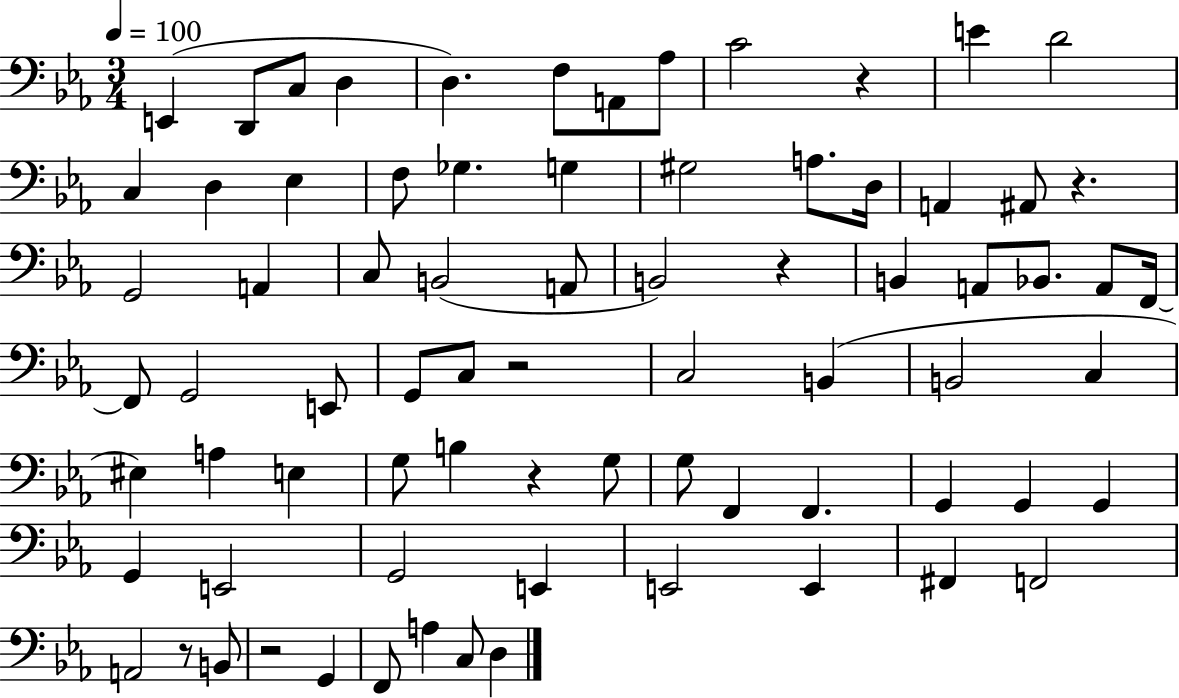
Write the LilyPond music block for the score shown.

{
  \clef bass
  \numericTimeSignature
  \time 3/4
  \key ees \major
  \tempo 4 = 100
  e,4( d,8 c8 d4 | d4.) f8 a,8 aes8 | c'2 r4 | e'4 d'2 | \break c4 d4 ees4 | f8 ges4. g4 | gis2 a8. d16 | a,4 ais,8 r4. | \break g,2 a,4 | c8 b,2( a,8 | b,2) r4 | b,4 a,8 bes,8. a,8 f,16~ | \break f,8 g,2 e,8 | g,8 c8 r2 | c2 b,4( | b,2 c4 | \break eis4) a4 e4 | g8 b4 r4 g8 | g8 f,4 f,4. | g,4 g,4 g,4 | \break g,4 e,2 | g,2 e,4 | e,2 e,4 | fis,4 f,2 | \break a,2 r8 b,8 | r2 g,4 | f,8 a4 c8 d4 | \bar "|."
}